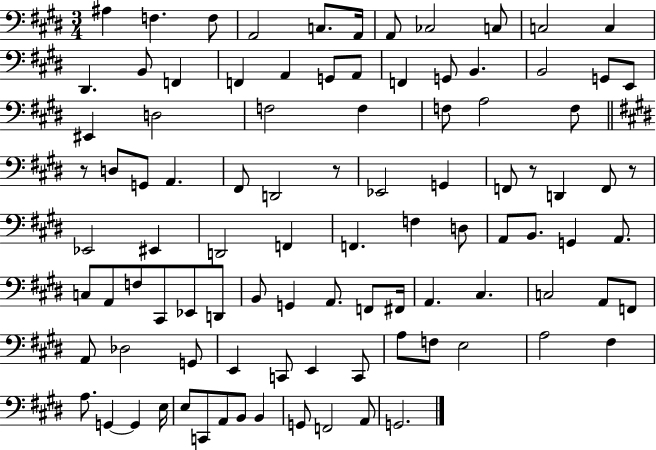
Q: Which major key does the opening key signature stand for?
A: E major